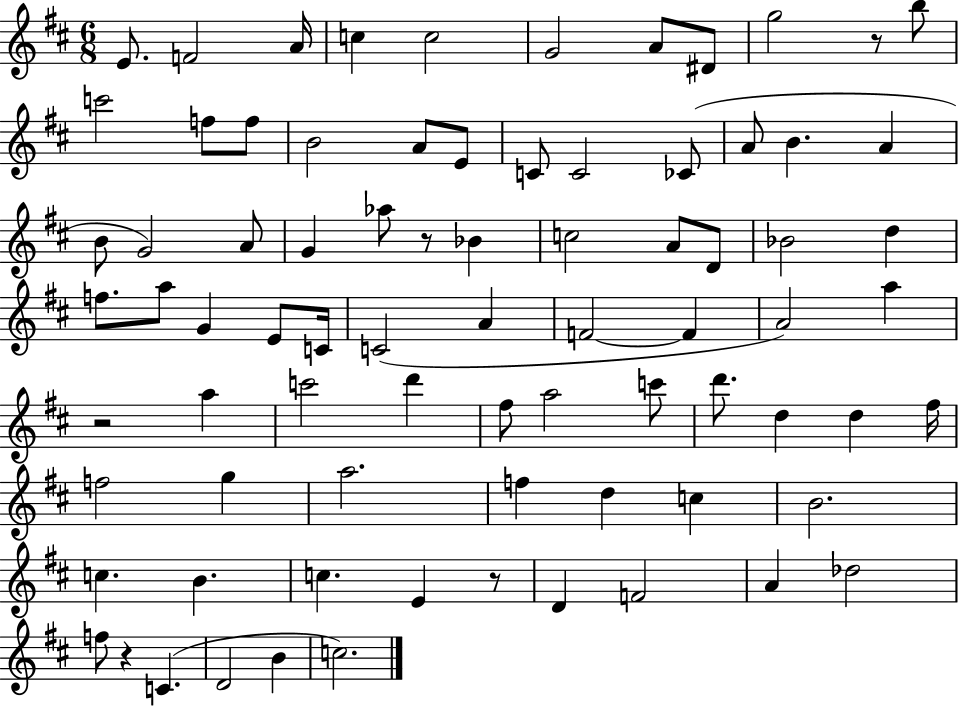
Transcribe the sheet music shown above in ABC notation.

X:1
T:
M:6/8
L:1/8
K:D
E3/2 =F4 A/2 | =c2 =c4 | G4 A ^D | g4 z b |
=c'4 =f =f | B4 A E | =C =C4 (_C | A B3 A2 |
B G4) A | G2 _a z _B2 | =c4 A D | _B4 d2 |
=f3/2 a G2 E =C/2 | (=C4 A2 | =F4- =F2 | A4) a2 |
z4 a2 | =c'4 d'2 | f a4 =c' | d'3/2 d2 d2 f/2 |
=f4 g2 | a6 | =f2 d2 =c2 | B6 |
=c3 B3 | =c3 E2 z | D2 =F4 | A2 _d4 |
=f z2 (=C3 | D4 B2 | =c6) |]